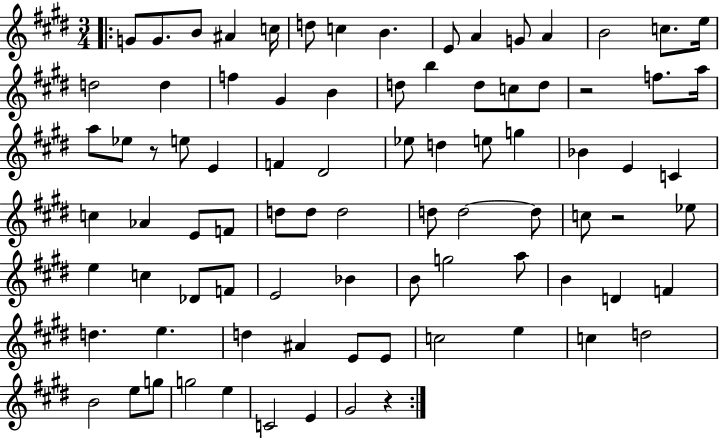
{
  \clef treble
  \numericTimeSignature
  \time 3/4
  \key e \major
  \repeat volta 2 { \bar ".|:" g'8 g'8. b'8 ais'4 c''16 | d''8 c''4 b'4. | e'8 a'4 g'8 a'4 | b'2 c''8. e''16 | \break d''2 d''4 | f''4 gis'4 b'4 | d''8 b''4 d''8 c''8 d''8 | r2 f''8. a''16 | \break a''8 ees''8 r8 e''8 e'4 | f'4 dis'2 | ees''8 d''4 e''8 g''4 | bes'4 e'4 c'4 | \break c''4 aes'4 e'8 f'8 | d''8 d''8 d''2 | d''8 d''2~ d''8 | c''8 r2 ees''8 | \break e''4 c''4 des'8 f'8 | e'2 bes'4 | b'8 g''2 a''8 | b'4 d'4 f'4 | \break d''4. e''4. | d''4 ais'4 e'8 e'8 | c''2 e''4 | c''4 d''2 | \break b'2 e''8 g''8 | g''2 e''4 | c'2 e'4 | gis'2 r4 | \break }
}